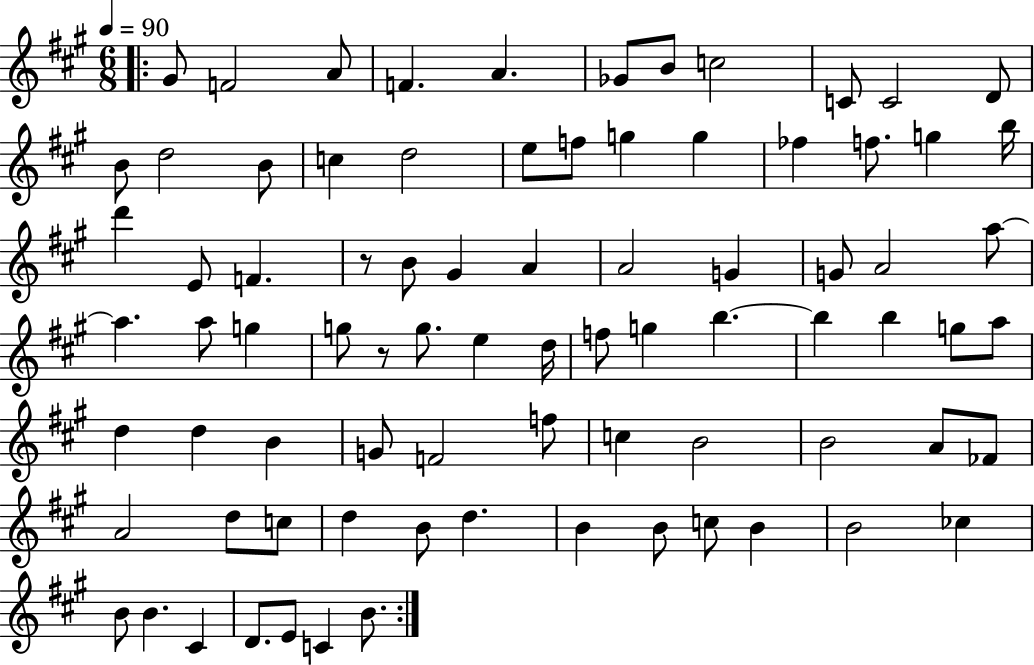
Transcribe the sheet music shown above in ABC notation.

X:1
T:
M:6/8
L:1/8
Q:1/4=90
K:A
|: G =F4 A | =F3 A3 | _G B =c4 | =C =C4 D |
B d4 B | =c2 d4 | e =f =g2 =g2 | _f2 =f3/2 =g2 b/2 |
d'2 E =F3 | z B G2 A2 | A4 =G2 | =G A4 a- |
a3 a =g2 | =g z =g3/2 e2 d/2 | =f =g2 b3- | b2 b2 =g a |
d2 d2 B2 | =G =F4 =f | =c2 B4 | B4 A _F |
A4 d =c | d2 B d3 | B2 B =c B2 | B4 _c2 |
B B3 C2 | D3/2 E =C2 B3/2 :|